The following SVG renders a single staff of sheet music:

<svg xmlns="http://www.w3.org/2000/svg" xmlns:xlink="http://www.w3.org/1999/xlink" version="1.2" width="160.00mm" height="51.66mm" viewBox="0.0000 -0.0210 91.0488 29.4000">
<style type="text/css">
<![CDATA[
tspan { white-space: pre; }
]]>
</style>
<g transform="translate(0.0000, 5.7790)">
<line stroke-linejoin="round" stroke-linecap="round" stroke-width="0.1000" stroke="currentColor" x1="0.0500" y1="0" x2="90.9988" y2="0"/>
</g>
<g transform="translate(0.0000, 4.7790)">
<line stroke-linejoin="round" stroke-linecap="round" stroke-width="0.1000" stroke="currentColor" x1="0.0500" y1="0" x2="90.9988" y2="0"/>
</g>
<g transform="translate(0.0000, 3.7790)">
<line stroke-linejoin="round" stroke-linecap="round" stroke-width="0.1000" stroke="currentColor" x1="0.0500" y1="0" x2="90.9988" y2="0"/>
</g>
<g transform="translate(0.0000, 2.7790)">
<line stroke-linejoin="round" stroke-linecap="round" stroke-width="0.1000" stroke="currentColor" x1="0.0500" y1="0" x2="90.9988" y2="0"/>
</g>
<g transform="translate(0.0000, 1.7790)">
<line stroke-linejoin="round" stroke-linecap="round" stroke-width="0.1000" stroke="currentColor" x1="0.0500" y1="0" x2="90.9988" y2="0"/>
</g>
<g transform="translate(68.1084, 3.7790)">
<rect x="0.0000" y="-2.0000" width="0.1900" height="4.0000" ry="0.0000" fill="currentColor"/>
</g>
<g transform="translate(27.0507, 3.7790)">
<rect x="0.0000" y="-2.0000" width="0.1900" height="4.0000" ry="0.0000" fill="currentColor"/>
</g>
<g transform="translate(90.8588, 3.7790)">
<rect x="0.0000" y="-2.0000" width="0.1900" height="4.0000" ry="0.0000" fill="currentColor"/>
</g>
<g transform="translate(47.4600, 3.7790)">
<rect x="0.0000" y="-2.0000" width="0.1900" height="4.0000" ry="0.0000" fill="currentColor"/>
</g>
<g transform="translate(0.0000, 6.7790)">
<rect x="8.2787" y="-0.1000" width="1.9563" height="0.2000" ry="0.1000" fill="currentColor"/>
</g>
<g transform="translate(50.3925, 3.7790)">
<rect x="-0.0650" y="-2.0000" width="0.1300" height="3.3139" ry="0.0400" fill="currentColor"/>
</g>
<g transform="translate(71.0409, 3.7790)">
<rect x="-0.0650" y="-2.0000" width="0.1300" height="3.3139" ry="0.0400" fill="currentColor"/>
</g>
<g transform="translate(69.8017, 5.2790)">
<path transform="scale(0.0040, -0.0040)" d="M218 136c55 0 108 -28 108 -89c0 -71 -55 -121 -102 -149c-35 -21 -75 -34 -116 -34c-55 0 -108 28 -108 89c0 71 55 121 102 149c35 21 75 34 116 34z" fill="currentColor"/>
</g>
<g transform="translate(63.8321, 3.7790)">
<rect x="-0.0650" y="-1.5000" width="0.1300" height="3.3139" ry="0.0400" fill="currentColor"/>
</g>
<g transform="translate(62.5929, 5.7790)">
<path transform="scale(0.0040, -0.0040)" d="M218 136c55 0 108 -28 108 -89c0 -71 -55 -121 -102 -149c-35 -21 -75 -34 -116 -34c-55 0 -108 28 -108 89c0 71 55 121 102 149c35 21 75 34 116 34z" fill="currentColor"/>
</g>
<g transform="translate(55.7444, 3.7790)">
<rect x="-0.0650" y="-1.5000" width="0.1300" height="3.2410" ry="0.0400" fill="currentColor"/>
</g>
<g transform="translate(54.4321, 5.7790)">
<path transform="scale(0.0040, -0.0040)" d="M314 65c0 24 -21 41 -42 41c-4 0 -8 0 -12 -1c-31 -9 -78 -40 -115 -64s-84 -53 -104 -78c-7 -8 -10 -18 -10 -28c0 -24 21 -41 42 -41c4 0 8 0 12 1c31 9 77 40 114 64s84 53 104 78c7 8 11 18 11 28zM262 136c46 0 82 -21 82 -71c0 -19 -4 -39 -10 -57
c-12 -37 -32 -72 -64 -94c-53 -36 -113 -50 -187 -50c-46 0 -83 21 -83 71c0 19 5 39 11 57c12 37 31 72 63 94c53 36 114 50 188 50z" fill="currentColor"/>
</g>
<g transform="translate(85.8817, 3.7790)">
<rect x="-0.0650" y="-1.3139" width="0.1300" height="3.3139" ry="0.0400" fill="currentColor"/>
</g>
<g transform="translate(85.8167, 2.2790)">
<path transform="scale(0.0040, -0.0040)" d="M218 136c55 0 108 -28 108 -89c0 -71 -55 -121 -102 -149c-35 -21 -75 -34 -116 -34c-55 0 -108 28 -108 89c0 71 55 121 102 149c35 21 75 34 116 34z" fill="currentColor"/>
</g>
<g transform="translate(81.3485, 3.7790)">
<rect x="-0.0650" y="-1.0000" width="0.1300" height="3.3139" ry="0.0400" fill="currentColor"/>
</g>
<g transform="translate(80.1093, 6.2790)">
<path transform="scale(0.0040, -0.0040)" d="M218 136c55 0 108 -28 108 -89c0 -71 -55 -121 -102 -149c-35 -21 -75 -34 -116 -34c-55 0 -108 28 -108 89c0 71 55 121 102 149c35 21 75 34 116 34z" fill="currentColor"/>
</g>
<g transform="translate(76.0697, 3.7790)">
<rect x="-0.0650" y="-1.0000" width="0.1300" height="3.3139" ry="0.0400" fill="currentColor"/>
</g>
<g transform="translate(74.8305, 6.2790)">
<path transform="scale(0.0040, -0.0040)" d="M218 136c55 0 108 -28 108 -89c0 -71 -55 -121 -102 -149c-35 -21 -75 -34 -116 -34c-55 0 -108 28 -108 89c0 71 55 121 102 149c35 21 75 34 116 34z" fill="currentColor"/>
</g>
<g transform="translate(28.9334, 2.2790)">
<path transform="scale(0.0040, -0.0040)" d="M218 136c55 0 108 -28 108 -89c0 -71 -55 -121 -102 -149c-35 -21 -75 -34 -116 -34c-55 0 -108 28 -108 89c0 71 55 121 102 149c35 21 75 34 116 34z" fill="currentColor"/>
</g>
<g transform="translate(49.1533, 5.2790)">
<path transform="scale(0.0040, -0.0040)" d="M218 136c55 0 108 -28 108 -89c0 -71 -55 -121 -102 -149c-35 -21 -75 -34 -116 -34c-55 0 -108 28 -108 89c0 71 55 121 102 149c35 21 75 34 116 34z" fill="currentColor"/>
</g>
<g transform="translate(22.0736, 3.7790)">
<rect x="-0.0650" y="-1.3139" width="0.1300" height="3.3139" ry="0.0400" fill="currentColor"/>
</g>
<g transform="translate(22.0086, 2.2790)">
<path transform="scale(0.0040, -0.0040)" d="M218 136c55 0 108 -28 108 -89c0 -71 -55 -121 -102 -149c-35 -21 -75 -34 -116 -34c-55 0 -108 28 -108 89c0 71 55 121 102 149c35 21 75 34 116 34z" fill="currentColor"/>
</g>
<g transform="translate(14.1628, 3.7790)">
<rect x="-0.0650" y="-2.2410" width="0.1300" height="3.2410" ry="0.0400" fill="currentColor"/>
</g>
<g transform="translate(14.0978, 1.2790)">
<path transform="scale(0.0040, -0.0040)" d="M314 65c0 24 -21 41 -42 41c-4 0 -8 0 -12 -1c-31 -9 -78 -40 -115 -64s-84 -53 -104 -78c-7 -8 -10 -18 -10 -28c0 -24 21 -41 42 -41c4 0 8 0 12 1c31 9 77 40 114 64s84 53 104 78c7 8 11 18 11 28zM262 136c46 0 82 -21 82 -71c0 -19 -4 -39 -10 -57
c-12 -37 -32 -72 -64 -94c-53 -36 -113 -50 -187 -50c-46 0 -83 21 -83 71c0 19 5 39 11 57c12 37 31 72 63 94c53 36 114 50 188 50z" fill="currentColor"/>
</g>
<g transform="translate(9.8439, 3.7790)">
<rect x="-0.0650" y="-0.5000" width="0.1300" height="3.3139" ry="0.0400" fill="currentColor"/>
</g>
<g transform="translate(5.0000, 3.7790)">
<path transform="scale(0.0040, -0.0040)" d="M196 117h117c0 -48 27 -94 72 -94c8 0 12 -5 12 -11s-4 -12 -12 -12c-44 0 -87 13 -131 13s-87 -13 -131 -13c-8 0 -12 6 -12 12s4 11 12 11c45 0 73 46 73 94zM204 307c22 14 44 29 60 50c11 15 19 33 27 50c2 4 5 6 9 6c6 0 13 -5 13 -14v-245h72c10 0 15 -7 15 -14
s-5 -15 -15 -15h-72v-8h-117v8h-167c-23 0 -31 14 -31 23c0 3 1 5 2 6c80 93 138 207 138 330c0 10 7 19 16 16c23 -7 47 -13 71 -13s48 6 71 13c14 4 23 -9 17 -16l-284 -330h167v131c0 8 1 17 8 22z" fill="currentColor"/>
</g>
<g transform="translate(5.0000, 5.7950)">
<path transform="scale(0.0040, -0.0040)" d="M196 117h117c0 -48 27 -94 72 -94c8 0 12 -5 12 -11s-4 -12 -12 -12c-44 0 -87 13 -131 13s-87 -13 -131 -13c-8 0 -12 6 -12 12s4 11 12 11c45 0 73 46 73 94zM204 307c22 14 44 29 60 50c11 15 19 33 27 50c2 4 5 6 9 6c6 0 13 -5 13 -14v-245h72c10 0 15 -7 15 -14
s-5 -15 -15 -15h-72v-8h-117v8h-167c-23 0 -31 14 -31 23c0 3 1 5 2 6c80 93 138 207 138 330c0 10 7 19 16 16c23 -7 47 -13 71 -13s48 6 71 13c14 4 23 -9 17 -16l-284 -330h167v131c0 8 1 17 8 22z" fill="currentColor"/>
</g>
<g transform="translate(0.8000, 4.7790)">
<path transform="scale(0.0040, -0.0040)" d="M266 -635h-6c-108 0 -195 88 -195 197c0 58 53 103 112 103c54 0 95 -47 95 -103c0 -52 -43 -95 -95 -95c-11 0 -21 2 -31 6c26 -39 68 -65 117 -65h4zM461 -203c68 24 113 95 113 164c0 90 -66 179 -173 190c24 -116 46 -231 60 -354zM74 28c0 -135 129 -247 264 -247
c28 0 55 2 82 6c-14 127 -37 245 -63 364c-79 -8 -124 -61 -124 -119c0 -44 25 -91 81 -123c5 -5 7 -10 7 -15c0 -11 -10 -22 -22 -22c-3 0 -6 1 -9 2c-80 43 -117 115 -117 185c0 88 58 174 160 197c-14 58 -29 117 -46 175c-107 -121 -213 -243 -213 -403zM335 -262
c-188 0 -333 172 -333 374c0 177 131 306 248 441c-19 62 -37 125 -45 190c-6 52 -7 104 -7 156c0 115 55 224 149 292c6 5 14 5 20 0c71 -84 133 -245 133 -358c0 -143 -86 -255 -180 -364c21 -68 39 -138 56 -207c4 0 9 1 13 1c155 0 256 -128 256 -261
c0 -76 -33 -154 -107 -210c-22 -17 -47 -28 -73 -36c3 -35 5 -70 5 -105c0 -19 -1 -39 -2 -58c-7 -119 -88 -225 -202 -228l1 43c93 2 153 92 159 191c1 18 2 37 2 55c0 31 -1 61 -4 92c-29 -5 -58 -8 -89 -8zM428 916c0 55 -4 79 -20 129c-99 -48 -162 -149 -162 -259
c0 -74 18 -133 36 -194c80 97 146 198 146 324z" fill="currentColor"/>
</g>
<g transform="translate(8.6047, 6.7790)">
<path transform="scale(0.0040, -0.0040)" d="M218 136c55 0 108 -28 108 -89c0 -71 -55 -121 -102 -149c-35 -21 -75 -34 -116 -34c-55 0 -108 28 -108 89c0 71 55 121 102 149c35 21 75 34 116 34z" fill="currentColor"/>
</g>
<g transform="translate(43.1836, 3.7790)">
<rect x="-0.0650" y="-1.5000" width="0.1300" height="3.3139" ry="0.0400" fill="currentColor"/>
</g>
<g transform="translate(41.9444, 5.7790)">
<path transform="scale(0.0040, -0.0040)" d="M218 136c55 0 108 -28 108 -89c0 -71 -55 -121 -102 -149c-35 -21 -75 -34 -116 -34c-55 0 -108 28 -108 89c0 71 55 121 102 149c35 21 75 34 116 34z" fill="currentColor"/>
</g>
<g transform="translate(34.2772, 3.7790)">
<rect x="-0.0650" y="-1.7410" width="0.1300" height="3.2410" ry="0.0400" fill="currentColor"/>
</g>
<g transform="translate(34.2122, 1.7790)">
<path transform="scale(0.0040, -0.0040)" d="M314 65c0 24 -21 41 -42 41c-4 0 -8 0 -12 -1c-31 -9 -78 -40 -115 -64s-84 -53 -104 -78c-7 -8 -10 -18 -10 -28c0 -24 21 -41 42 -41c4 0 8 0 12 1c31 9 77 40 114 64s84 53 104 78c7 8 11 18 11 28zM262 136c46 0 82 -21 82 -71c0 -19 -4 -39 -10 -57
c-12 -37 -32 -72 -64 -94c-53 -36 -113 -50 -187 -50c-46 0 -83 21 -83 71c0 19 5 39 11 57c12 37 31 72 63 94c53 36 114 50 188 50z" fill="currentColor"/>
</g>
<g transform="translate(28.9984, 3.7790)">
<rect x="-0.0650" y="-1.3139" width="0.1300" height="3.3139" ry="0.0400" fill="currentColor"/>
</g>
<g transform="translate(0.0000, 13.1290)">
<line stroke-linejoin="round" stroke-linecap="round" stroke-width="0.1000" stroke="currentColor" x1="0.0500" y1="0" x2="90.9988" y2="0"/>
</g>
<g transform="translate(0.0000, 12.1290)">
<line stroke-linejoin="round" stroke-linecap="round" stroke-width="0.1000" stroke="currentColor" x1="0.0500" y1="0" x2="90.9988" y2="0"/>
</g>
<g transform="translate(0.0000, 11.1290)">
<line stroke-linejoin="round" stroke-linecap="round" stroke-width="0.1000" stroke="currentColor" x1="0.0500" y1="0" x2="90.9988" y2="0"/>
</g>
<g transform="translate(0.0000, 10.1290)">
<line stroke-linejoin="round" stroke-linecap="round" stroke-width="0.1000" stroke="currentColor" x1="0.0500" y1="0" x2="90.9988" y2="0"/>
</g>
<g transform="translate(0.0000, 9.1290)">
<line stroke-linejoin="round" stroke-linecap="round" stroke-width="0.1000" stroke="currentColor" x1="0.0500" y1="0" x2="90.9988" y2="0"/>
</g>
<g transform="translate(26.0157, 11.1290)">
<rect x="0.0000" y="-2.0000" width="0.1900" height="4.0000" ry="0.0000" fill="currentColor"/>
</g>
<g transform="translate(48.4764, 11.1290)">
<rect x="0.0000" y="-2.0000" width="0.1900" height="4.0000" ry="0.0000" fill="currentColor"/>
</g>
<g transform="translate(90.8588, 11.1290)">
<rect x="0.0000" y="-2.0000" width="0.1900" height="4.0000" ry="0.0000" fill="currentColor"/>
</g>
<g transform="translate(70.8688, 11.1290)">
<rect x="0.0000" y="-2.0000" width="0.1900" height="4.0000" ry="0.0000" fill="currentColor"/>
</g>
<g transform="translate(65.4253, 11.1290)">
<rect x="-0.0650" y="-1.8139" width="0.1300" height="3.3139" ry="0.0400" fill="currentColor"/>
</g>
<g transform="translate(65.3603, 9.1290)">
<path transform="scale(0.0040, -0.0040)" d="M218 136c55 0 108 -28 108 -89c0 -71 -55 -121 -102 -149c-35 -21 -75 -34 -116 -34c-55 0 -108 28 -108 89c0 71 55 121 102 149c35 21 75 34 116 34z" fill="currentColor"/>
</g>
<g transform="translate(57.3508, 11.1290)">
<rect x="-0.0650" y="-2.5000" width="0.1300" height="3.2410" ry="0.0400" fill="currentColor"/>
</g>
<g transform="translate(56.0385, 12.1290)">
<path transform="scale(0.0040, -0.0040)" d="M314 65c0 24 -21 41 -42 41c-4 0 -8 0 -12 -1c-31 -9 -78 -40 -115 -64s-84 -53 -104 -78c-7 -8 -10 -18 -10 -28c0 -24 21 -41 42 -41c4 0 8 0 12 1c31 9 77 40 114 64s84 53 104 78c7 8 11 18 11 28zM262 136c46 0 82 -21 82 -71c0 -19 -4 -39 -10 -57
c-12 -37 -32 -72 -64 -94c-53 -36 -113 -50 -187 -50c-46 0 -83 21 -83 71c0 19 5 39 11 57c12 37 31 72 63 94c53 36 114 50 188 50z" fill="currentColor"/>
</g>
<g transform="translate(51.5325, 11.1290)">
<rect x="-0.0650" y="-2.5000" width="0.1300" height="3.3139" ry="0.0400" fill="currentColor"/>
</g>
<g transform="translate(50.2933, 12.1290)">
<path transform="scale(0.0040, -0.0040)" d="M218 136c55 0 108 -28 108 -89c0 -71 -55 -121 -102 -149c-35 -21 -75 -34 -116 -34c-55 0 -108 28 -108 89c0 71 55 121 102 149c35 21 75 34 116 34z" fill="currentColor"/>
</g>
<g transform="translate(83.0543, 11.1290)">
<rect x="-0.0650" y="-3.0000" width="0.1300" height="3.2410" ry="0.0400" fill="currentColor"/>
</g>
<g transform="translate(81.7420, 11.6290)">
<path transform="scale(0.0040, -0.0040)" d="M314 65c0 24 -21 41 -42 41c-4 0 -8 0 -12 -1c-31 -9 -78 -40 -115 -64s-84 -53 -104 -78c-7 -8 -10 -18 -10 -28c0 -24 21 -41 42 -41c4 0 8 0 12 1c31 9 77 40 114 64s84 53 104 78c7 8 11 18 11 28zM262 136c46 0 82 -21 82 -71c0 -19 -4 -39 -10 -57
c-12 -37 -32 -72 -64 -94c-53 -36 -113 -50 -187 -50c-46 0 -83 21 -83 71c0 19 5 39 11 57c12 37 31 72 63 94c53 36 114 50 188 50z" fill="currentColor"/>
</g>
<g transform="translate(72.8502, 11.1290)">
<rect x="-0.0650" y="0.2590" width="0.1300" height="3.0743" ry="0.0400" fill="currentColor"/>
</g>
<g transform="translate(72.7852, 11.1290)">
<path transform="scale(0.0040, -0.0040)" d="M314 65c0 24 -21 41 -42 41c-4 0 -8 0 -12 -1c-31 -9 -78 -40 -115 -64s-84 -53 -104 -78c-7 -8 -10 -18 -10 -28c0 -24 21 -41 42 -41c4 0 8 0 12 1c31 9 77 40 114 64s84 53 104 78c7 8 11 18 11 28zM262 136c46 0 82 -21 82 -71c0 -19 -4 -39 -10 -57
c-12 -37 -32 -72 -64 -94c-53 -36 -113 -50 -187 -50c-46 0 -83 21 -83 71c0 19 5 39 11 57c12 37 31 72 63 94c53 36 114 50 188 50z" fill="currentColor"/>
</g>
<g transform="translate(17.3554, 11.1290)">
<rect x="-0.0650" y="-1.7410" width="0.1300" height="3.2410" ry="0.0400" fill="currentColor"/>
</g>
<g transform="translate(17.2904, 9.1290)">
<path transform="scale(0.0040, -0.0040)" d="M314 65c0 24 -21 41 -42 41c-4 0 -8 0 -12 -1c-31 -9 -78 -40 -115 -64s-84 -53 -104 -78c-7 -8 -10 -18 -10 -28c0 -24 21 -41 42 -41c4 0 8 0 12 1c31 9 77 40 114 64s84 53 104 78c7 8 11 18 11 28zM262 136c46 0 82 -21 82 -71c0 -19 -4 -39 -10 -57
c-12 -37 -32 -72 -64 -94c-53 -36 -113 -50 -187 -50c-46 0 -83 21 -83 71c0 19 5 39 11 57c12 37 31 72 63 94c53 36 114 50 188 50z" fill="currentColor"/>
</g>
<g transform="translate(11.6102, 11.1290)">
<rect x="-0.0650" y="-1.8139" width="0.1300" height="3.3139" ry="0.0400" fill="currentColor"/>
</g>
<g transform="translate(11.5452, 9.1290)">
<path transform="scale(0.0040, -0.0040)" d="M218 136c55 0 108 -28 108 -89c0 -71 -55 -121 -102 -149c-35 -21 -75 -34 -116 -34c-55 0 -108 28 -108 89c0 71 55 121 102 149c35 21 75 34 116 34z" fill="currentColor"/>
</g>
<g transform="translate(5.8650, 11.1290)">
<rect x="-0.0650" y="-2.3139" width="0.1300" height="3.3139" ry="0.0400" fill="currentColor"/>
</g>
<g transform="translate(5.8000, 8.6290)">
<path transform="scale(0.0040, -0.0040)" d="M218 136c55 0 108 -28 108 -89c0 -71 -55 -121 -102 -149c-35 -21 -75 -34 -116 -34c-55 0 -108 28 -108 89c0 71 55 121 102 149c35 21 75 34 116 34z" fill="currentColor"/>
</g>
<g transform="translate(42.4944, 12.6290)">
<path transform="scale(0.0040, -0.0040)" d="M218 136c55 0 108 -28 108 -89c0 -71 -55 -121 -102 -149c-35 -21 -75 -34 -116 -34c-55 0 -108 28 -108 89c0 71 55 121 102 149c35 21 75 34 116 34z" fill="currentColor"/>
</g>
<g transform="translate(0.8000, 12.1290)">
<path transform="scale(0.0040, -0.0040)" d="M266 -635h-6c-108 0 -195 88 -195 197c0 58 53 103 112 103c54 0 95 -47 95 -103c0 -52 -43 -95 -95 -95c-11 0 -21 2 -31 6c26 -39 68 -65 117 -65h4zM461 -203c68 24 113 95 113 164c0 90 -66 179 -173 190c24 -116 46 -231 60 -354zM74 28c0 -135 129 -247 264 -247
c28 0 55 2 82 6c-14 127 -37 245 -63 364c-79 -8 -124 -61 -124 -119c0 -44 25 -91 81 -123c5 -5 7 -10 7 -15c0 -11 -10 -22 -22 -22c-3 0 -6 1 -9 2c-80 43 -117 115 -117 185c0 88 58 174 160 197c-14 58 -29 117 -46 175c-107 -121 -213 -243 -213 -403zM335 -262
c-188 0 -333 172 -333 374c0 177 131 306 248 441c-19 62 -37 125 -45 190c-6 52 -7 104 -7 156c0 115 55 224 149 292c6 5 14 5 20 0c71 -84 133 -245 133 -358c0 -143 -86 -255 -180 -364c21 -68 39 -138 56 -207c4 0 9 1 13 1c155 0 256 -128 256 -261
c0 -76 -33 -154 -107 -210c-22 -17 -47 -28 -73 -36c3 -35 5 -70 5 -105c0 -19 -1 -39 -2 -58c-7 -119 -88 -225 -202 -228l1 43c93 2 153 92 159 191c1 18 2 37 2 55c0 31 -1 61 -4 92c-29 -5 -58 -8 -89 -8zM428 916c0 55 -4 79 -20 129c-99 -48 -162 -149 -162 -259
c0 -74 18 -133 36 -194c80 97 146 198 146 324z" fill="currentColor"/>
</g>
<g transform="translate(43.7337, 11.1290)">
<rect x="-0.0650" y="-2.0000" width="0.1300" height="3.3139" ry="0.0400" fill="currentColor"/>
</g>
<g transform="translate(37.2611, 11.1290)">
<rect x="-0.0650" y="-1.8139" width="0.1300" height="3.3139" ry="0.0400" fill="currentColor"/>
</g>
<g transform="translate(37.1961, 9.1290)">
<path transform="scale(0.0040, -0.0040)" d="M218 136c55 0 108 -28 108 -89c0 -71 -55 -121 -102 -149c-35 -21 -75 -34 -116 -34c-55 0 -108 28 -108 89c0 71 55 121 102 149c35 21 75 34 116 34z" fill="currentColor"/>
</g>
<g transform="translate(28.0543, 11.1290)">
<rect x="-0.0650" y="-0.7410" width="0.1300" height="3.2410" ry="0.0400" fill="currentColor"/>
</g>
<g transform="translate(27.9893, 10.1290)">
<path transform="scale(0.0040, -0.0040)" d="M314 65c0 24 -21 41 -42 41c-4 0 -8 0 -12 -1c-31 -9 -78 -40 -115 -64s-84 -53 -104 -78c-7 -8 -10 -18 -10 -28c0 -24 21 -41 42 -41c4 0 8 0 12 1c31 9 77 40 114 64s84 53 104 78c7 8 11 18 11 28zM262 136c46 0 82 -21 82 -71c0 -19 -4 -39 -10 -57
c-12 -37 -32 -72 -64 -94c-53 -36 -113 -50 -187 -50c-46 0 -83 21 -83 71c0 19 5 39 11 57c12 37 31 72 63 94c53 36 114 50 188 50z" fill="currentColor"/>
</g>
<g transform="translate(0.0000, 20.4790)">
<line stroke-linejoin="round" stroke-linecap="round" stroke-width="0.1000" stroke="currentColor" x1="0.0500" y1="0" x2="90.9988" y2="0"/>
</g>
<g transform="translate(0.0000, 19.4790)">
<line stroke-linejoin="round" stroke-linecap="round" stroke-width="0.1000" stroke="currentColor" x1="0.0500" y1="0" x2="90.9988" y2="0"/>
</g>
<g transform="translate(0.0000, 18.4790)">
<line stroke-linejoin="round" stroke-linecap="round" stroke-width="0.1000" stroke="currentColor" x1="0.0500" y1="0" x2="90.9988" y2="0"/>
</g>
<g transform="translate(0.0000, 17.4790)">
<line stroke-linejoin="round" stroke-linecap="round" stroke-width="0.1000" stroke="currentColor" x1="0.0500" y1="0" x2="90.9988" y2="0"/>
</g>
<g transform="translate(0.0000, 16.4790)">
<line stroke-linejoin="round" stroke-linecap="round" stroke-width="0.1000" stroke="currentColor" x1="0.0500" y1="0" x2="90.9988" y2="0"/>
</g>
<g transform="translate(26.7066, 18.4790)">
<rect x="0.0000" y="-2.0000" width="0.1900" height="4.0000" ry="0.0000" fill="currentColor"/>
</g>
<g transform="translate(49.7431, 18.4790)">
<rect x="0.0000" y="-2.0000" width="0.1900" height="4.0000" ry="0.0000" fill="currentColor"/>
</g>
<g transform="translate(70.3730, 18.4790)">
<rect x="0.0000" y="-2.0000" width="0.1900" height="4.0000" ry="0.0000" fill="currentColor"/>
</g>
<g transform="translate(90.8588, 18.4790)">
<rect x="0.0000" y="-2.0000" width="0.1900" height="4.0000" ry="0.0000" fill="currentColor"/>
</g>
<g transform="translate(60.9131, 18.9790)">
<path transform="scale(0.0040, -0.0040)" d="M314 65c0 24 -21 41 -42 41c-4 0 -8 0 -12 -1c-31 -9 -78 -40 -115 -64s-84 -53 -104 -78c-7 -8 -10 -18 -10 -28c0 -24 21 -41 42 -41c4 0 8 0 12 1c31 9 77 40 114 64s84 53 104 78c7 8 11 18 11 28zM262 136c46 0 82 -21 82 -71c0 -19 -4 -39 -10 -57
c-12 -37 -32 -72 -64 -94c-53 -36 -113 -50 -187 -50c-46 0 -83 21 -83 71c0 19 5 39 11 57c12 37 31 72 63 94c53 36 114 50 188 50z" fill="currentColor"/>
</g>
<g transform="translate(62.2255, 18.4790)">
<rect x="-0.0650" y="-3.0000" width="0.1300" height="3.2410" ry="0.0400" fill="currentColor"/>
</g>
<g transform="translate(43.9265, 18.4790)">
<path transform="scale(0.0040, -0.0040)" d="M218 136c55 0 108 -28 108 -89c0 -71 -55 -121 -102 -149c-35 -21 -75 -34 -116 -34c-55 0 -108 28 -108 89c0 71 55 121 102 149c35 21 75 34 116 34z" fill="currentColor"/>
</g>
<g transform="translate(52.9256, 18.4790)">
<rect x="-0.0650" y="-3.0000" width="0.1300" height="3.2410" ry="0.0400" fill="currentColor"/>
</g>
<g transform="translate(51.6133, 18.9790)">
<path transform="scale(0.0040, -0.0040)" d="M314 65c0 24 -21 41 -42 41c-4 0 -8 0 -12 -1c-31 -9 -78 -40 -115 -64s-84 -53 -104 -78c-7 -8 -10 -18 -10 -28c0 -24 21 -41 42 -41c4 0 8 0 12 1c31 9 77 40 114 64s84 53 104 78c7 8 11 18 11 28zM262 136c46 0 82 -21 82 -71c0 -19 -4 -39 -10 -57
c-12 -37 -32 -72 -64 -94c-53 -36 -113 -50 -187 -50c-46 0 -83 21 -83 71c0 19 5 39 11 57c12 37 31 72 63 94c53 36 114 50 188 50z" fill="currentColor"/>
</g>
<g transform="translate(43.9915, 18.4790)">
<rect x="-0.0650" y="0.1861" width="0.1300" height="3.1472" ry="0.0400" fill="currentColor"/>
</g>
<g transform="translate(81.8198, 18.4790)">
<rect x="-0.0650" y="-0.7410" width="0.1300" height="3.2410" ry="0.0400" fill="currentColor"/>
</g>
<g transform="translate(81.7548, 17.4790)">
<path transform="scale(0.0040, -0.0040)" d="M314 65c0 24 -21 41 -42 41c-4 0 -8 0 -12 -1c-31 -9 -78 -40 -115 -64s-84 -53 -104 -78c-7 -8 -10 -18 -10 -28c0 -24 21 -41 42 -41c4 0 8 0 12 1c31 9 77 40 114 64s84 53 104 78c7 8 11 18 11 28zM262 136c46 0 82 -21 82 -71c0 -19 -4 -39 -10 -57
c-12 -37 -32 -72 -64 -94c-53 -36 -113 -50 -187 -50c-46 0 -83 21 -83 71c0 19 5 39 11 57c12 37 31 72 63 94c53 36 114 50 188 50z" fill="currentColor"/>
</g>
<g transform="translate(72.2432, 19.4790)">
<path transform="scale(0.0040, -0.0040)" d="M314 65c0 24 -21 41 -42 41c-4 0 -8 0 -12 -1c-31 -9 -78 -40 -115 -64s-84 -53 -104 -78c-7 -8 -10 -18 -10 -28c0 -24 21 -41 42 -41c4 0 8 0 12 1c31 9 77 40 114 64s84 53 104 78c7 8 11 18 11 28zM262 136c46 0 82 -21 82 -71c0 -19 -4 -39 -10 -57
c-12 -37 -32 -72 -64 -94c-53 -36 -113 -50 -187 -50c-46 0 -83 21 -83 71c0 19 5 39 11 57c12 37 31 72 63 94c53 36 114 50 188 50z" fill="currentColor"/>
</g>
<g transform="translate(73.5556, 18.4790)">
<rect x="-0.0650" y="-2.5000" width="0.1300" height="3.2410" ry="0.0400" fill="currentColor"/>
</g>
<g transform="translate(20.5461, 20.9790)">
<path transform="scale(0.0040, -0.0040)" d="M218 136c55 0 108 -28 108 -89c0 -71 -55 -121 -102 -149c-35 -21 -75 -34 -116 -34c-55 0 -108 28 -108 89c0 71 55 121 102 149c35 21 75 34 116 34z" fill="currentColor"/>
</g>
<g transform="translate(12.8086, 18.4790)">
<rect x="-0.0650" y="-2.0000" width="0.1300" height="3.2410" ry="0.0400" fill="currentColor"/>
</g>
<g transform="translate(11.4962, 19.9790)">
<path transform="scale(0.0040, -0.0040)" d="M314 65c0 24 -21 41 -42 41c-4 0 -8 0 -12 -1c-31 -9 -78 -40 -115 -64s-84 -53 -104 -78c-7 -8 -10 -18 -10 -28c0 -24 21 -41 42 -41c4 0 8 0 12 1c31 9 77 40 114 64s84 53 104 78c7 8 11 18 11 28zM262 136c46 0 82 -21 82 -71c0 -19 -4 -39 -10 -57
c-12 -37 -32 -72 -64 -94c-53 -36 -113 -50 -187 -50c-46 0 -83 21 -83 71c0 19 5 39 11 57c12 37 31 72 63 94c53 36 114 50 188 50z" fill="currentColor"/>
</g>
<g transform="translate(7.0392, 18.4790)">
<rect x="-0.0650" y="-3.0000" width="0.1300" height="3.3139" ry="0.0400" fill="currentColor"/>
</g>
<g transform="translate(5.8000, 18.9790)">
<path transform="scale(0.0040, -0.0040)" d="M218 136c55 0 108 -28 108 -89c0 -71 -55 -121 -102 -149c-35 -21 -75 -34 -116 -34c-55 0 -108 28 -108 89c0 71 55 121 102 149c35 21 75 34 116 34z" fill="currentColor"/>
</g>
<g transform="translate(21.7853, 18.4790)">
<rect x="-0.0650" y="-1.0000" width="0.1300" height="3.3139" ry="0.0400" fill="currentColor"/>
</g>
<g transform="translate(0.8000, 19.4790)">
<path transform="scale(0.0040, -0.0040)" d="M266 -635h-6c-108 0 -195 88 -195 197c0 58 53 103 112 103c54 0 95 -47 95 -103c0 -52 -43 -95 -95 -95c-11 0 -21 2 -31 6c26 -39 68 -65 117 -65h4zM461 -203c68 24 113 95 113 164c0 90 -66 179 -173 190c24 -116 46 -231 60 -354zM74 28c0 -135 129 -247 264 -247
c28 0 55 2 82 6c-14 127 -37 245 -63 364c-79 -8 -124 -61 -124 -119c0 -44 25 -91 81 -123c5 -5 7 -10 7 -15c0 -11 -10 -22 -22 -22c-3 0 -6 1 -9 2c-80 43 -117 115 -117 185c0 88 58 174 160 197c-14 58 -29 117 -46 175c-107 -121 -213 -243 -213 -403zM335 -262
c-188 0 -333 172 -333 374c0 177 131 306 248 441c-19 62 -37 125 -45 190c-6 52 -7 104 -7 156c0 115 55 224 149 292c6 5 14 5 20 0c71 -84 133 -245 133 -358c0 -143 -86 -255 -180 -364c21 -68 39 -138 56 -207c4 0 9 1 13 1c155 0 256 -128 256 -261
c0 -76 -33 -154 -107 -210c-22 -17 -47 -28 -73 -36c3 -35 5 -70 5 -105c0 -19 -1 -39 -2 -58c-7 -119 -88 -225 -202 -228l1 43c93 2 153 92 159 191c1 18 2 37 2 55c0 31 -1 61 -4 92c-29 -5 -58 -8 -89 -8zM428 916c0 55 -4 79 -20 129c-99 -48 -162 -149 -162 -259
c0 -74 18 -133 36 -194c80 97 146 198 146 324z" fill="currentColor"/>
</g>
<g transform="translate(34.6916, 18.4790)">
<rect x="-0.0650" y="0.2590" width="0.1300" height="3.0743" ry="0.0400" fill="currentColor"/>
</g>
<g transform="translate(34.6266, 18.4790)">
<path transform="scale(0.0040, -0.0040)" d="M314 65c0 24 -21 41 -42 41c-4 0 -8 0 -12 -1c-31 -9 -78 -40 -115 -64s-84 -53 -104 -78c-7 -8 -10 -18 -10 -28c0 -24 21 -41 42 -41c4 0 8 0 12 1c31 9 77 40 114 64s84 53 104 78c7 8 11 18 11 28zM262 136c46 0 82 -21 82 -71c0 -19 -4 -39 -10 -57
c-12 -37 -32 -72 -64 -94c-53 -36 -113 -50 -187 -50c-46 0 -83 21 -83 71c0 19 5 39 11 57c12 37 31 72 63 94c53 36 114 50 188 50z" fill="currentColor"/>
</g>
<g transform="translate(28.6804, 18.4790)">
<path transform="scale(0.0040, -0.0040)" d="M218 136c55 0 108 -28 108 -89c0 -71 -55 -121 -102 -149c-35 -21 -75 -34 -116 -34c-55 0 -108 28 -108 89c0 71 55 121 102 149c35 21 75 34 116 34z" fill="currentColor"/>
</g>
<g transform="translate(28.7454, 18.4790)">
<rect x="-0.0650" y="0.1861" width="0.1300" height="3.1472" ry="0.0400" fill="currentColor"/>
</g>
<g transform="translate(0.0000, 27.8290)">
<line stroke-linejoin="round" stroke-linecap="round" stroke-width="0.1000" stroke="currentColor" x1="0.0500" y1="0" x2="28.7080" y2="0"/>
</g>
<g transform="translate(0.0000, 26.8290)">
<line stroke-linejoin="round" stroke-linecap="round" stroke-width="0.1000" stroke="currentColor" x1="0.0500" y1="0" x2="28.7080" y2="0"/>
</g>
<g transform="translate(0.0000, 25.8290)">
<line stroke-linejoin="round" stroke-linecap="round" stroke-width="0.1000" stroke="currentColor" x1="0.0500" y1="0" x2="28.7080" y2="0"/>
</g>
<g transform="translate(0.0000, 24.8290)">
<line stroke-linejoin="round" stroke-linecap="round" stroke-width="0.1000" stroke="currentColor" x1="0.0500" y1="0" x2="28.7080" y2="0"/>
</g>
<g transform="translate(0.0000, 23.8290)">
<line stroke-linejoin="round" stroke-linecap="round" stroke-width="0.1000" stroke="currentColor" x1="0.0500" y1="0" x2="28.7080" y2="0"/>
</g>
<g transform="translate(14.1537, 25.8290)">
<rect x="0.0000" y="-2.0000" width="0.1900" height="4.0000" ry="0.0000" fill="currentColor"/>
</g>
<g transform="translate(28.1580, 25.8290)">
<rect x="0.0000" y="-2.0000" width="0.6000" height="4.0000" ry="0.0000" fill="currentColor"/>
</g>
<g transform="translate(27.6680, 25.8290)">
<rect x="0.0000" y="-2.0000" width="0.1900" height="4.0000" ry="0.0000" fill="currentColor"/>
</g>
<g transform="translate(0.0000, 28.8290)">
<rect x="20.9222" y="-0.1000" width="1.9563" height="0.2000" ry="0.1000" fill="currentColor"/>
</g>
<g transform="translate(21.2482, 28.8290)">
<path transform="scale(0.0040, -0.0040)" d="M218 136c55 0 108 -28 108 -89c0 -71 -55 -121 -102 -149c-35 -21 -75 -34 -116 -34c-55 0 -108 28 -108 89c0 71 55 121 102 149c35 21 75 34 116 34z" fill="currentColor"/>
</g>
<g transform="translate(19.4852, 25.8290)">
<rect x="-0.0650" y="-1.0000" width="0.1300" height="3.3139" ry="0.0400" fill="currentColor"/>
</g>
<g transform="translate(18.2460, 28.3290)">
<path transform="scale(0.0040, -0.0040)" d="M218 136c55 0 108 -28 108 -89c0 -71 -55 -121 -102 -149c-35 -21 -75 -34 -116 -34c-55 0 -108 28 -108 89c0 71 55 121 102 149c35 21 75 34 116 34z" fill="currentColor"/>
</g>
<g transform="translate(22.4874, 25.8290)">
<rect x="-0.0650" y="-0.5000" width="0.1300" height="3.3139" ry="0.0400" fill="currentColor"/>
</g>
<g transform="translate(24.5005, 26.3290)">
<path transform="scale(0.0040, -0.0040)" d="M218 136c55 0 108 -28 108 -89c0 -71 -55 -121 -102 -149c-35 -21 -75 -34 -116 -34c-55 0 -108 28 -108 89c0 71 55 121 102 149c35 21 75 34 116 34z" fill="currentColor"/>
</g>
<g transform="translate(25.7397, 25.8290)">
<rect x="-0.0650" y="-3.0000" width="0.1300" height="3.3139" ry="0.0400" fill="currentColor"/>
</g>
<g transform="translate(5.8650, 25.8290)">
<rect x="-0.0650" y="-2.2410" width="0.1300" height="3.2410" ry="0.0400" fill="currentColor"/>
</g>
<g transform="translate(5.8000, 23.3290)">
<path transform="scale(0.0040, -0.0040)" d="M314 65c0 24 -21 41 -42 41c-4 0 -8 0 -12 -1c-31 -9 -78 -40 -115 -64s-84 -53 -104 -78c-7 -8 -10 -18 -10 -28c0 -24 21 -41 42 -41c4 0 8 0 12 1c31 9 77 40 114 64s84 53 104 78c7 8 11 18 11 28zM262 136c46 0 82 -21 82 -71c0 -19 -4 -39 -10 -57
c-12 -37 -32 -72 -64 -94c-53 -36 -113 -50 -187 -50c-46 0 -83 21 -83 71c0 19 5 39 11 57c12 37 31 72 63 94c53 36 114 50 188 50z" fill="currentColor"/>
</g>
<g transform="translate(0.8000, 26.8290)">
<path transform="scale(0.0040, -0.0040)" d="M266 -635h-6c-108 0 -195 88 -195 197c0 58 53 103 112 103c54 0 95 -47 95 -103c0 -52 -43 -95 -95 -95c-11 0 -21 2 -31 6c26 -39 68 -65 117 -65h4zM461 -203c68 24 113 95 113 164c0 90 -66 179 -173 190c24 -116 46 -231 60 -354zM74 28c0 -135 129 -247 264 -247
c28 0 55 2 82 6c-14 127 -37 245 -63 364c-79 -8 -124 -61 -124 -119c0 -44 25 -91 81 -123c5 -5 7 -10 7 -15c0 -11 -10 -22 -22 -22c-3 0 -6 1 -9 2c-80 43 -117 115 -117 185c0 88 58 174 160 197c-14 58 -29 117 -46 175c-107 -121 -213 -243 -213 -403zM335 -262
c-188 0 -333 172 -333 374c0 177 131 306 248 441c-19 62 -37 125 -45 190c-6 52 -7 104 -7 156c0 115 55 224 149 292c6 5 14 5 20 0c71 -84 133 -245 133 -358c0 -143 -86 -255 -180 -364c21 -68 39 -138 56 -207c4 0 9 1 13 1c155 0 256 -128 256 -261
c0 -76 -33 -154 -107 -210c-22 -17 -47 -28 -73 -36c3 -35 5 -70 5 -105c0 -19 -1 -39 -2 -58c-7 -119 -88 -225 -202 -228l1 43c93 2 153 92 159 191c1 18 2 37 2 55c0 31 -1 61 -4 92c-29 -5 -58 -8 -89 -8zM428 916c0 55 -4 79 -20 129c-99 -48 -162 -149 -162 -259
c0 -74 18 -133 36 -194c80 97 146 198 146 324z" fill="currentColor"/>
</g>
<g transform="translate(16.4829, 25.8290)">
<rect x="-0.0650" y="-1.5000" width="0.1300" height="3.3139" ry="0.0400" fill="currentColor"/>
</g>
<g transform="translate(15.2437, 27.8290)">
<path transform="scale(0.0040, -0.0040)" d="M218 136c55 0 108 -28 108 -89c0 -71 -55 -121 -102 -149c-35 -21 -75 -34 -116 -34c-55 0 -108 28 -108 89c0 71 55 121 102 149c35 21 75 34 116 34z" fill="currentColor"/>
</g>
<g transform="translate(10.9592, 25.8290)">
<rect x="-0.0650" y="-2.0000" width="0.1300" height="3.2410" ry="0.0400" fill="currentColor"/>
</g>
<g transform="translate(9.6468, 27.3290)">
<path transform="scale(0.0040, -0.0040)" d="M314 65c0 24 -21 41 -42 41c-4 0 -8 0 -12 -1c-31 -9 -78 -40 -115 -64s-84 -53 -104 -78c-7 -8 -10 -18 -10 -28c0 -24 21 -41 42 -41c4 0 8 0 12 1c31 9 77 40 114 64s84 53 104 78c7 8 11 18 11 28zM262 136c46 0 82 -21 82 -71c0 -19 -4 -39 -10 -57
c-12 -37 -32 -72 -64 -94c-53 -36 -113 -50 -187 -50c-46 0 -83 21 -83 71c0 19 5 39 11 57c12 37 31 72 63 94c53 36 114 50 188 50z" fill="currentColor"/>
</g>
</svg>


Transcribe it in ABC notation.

X:1
T:
M:4/4
L:1/8
K:C
C2 g4 e2 | e2 f4 E2 | F2 E4 E2 | F2 D2 D2 e2 |
g2 f2 f4 | d4 f2 F2 | G2 G4 f2 | B4 A4 |
A2 F4 D2 | B2 B4 B2 | A4 A4 | G4 d4 |
g4 F4 | E2 D2 C2 A2 |]